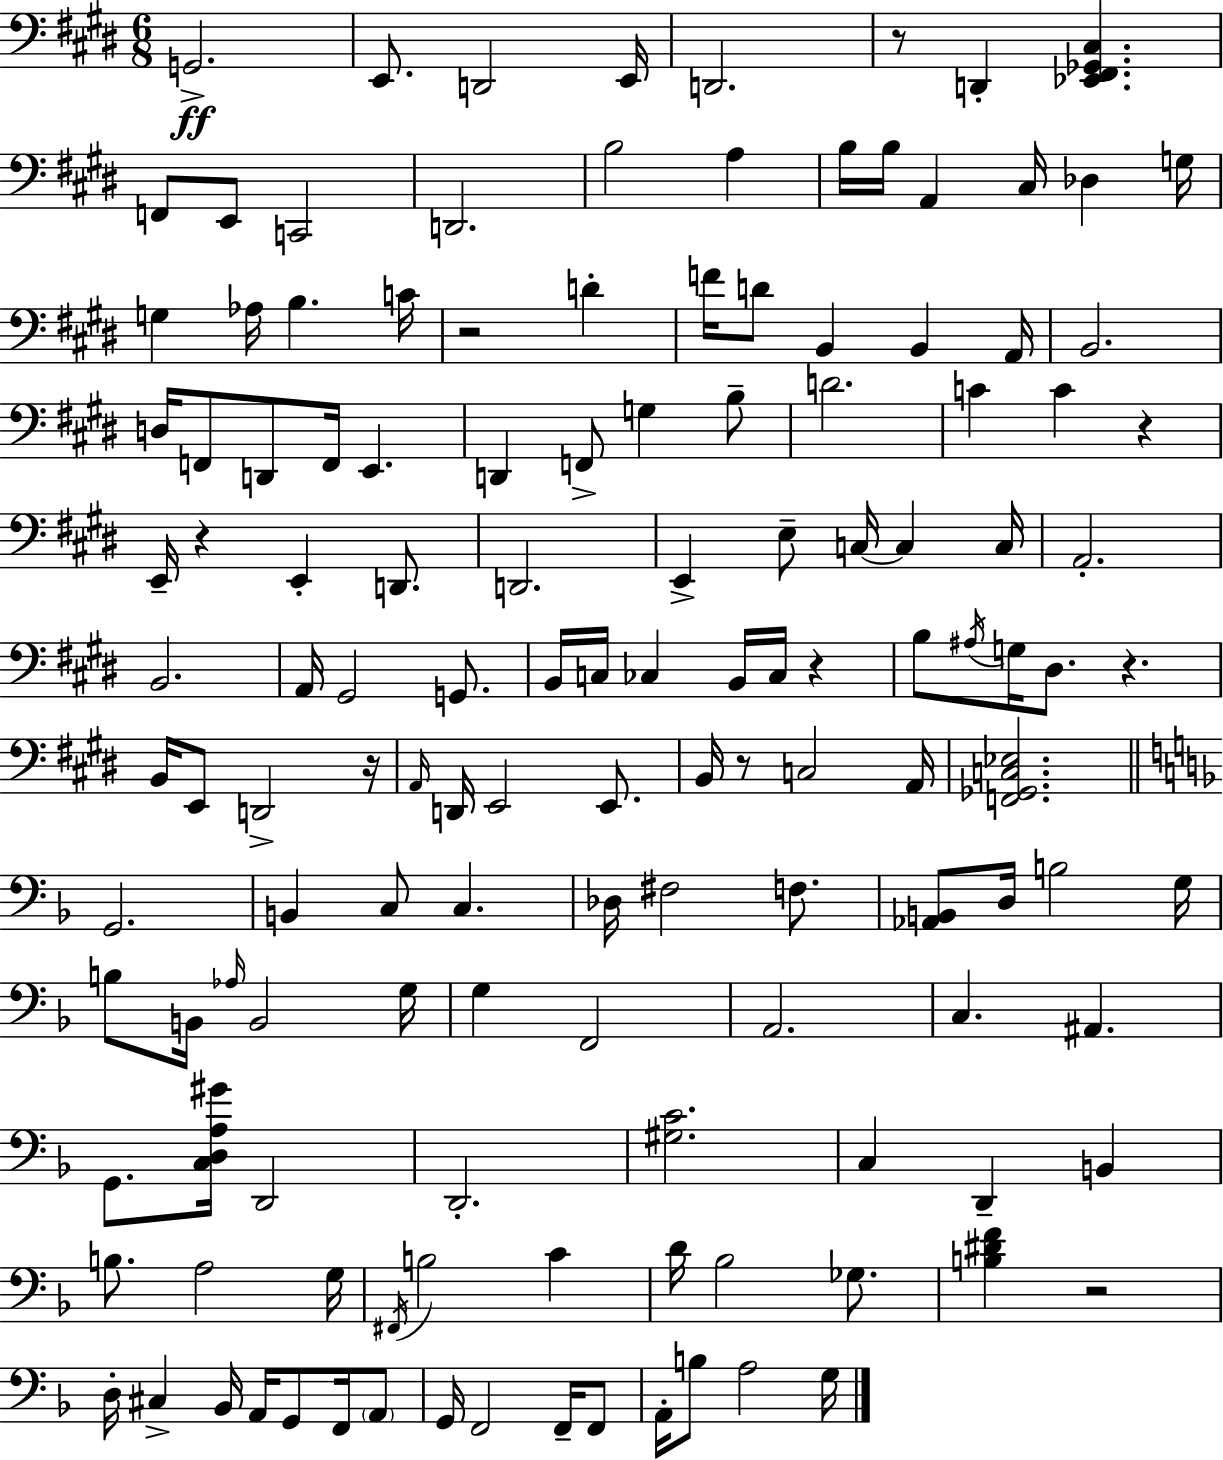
{
  \clef bass
  \numericTimeSignature
  \time 6/8
  \key e \major
  g,2.->\ff | e,8. d,2 e,16 | d,2. | r8 d,4-. <ees, fis, ges, cis>4. | \break f,8 e,8 c,2 | d,2. | b2 a4 | b16 b16 a,4 cis16 des4 g16 | \break g4 aes16 b4. c'16 | r2 d'4-. | f'16 d'8 b,4 b,4 a,16 | b,2. | \break d16 f,8 d,8 f,16 e,4. | d,4 f,8-> g4 b8-- | d'2. | c'4 c'4 r4 | \break e,16-- r4 e,4-. d,8. | d,2. | e,4-> e8-- c16~ c4 c16 | a,2.-. | \break b,2. | a,16 gis,2 g,8. | b,16 c16 ces4 b,16 ces16 r4 | b8 \acciaccatura { ais16 } g16 dis8. r4. | \break b,16 e,8 d,2-> r16 | \grace { a,16 } d,16 e,2 e,8. | b,16 r8 c2 a,16 | <f, ges, c ees>2. | \break \bar "||" \break \key f \major g,2. | b,4 c8 c4. | des16 fis2 f8. | <aes, b,>8 d16 b2 g16 | \break b8 b,16 \grace { aes16 } b,2 g16 | g4 f,2 | a,2. | c4. ais,4. | \break g,8. <c d a gis'>16 d,2 | d,2.-. | <gis c'>2. | c4 d,4-- b,4 | \break b8. a2 g16 | \acciaccatura { fis,16 } b2 c'4 | d'16 bes2 ges8. | <b dis' f'>4 r2 | \break d16-. cis4-> bes,16 a,16 g,8 f,16 \parenthesize a,8 | g,16 f,2 f,16-- f,8 | a,16-. b8 a2 g16 | \bar "|."
}